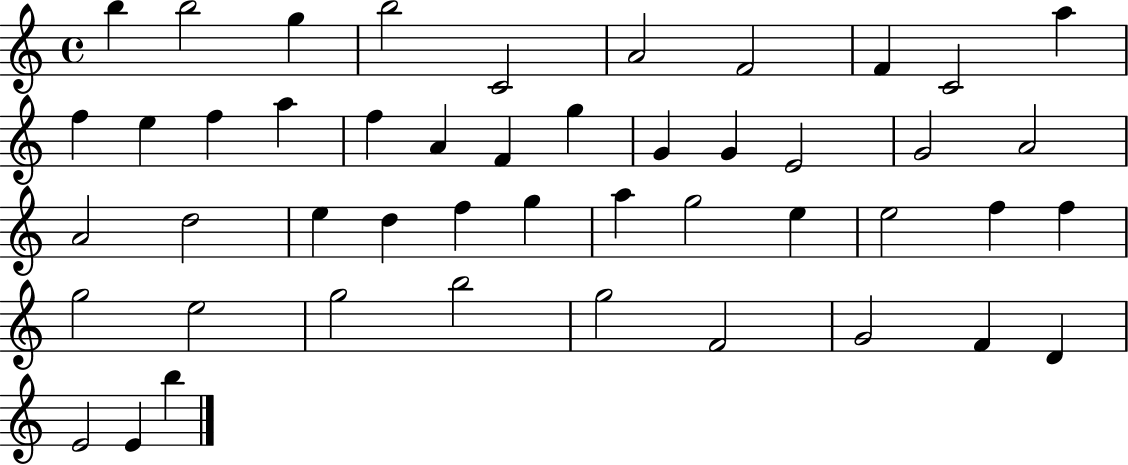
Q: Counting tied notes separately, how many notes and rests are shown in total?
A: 47